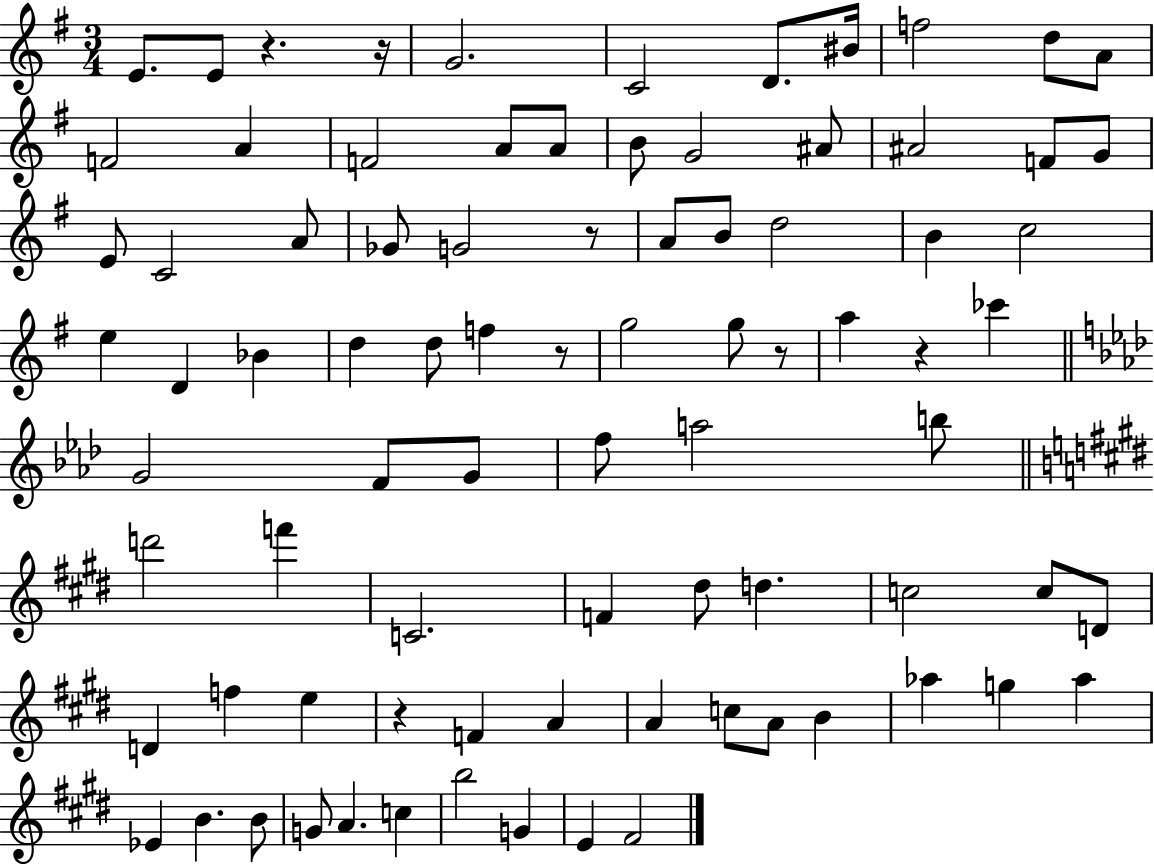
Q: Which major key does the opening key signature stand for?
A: G major